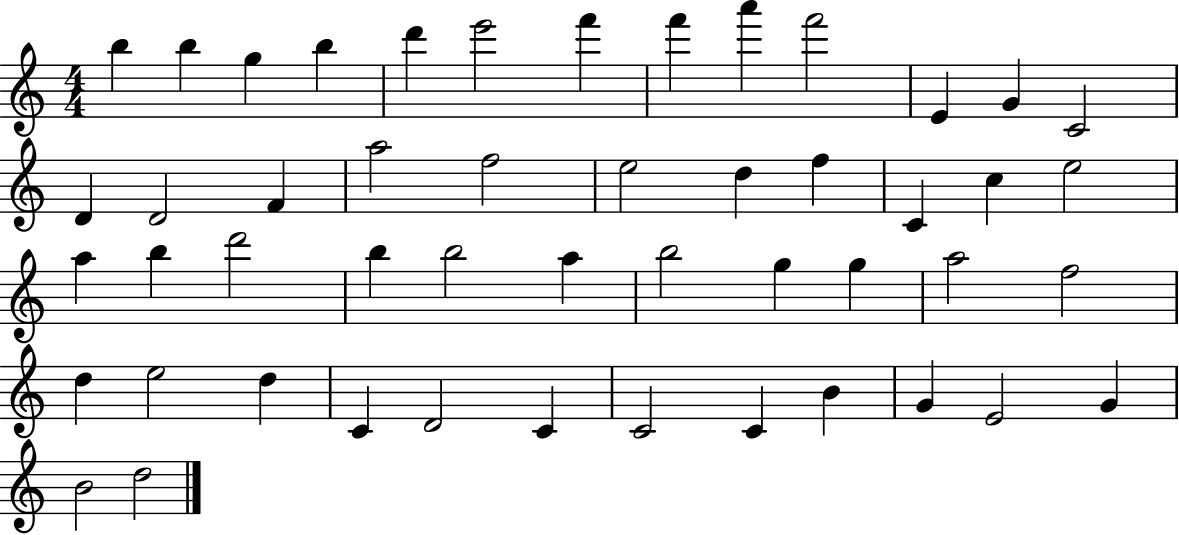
B5/q B5/q G5/q B5/q D6/q E6/h F6/q F6/q A6/q F6/h E4/q G4/q C4/h D4/q D4/h F4/q A5/h F5/h E5/h D5/q F5/q C4/q C5/q E5/h A5/q B5/q D6/h B5/q B5/h A5/q B5/h G5/q G5/q A5/h F5/h D5/q E5/h D5/q C4/q D4/h C4/q C4/h C4/q B4/q G4/q E4/h G4/q B4/h D5/h